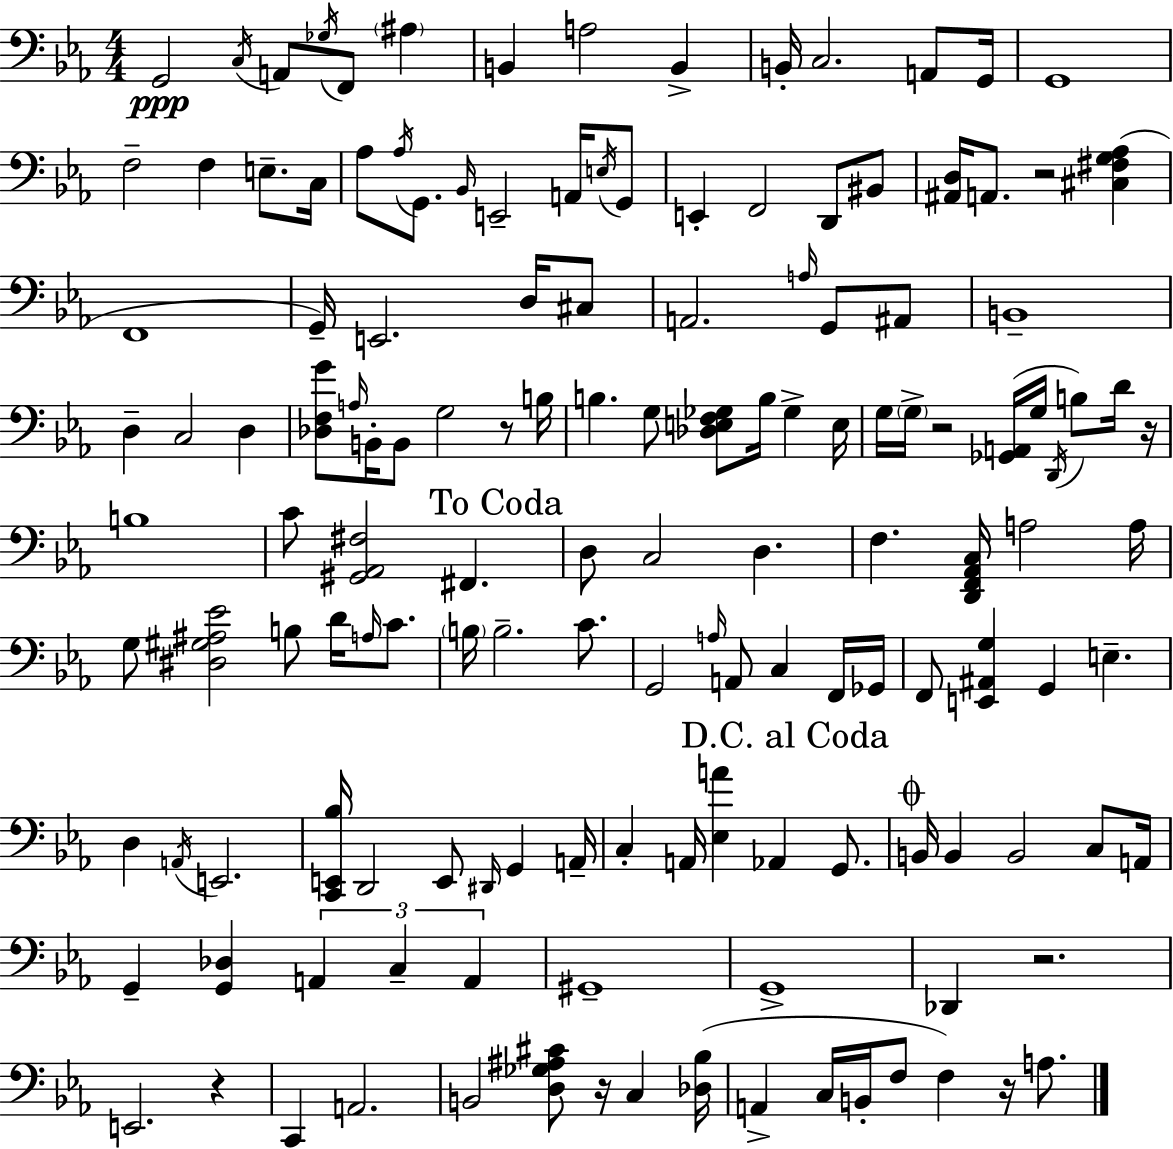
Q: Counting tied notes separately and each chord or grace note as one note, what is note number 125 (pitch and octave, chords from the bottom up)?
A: A2